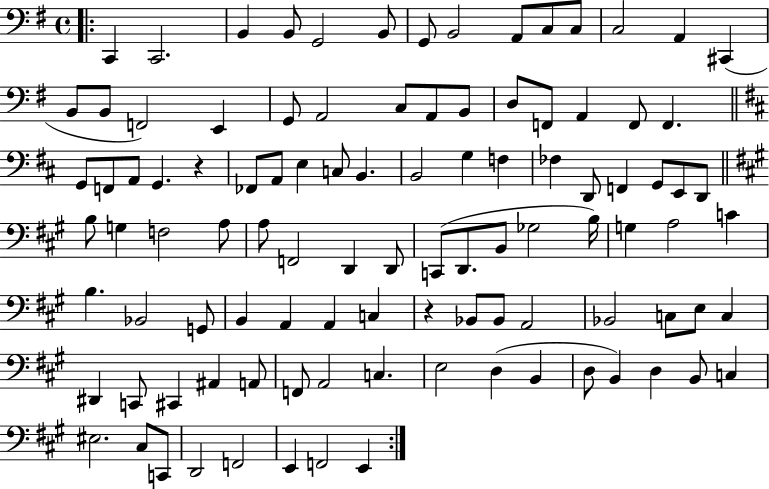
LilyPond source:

{
  \clef bass
  \time 4/4
  \defaultTimeSignature
  \key g \major
  \repeat volta 2 { \bar ".|:" c,4 c,2. | b,4 b,8 g,2 b,8 | g,8 b,2 a,8 c8 c8 | c2 a,4 cis,4( | \break b,8 b,8 f,2) e,4 | g,8 a,2 c8 a,8 b,8 | d8 f,8 a,4 f,8 f,4. | \bar "||" \break \key d \major g,8 f,8 a,8 g,4. r4 | fes,8 a,8 e4 c8 b,4. | b,2 g4 f4 | fes4 d,8 f,4 g,8 e,8 d,8 | \break \bar "||" \break \key a \major b8 g4 f2 a8 | a8 f,2 d,4 d,8 | c,8( d,8. b,8 ges2 b16) | g4 a2 c'4 | \break b4. bes,2 g,8 | b,4 a,4 a,4 c4 | r4 bes,8 bes,8 a,2 | bes,2 c8 e8 c4 | \break dis,4 c,8 cis,4 ais,4 a,8 | f,8 a,2 c4. | e2 d4( b,4 | d8 b,4) d4 b,8 c4 | \break eis2. cis8 c,8 | d,2 f,2 | e,4 f,2 e,4 | }
}